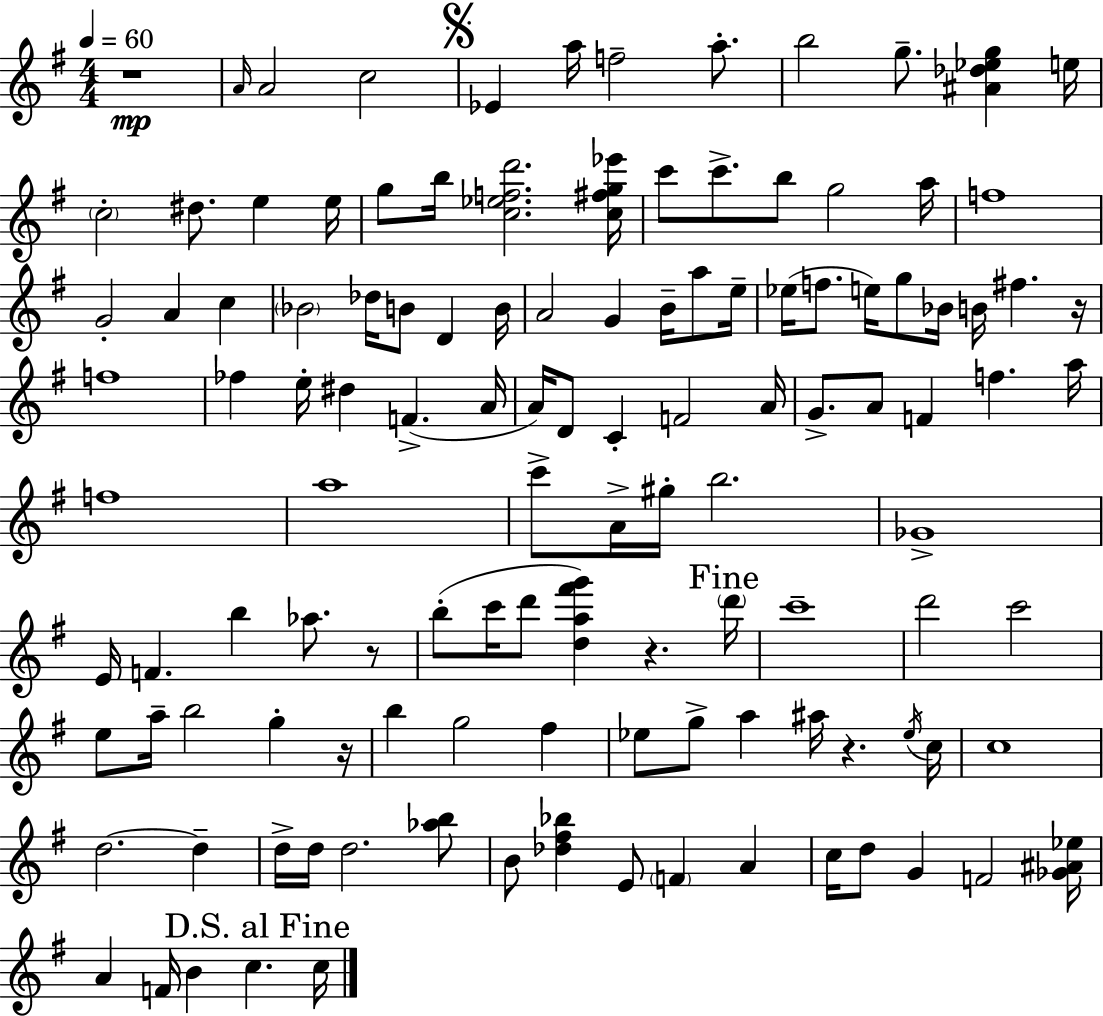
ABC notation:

X:1
T:
M:4/4
L:1/8
Q:1/4=60
K:G
!mp!z8 | {A/2} A4 c4 !segno!| _E2 a/2 !tenuto!=f4 .a3/2 | b4 !tenuto!g3/2 [^A_d_eg]2 =e/2 |
.c4 ^d3/2 e2 e/2 | g b/2 [c_e=fd']6 [c^fg_e']/2 | c' !accent!c'3/2 b g4 a/2 | =f8 |
.G4 A2 c2 | _B4 _d/2 =B =D2 =B/2 | A4 G2 !tenuto!B/2 a !tenuto!e/2 | (_e/2 =f3/2 =e/2) g _B/2 =B/2 ^f3 z/2 |
=f8 | _f2 .e/2 ^d2 (!accent!=F3 A/2 | A/2) D .C2 =F4 A/2 | !accent!G3/2 A =F2 =f3 a/2 |
=f8 | a8 | !accent!c' !accent!A/2 .^g/2 b6 | !accent!_G8 |
E/2 =F3 b2 _a3/2 z | (.b c'/2 d' [daf'g']2) z3 d'/2 "^Fine"| !tenuto!c'8 | d'4 c'4 |
e !tenuto!a/2 b4 .g2 z/2 | b2 g4 f2 | _e !accent!g a2 ^a/2 z3 {/_e/2} c/2 | c8 |
d6- !tenuto!d2 | !accent!d/2 d/2 d6 [_ab] | B [_df_b]2 E =F2 A2 | c/2 d G2 =F4 [_G^A_e]/2 |
A2 =F/2 B2 c3 c/2 "^D.S. al Fine"|]